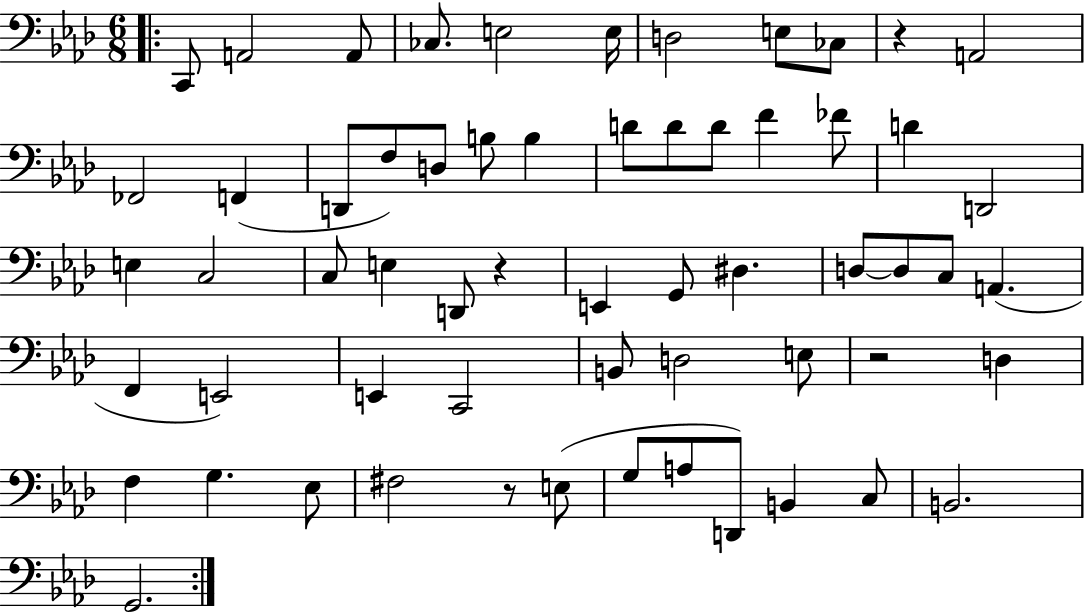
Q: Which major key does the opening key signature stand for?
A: Ab major